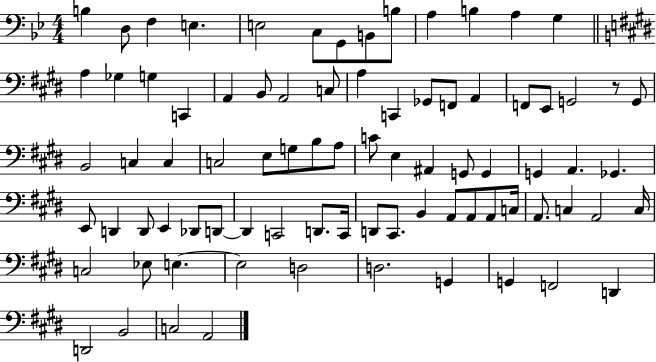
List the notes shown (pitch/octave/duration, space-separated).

B3/q D3/e F3/q E3/q. E3/h C3/e G2/e B2/e B3/e A3/q B3/q A3/q G3/q A3/q Gb3/q G3/q C2/q A2/q B2/e A2/h C3/e A3/q C2/q Gb2/e F2/e A2/q F2/e E2/e G2/h R/e G2/e B2/h C3/q C3/q C3/h E3/e G3/e B3/e A3/e C4/e E3/q A#2/q G2/e G2/q G2/q A2/q. Gb2/q. E2/e D2/q D2/e E2/q Db2/e D2/e D2/q C2/h D2/e. C2/s D2/e C#2/e. B2/q A2/e A2/e A2/e C3/s A2/e. C3/q A2/h C3/s C3/h Eb3/e E3/q. E3/h D3/h D3/h. G2/q G2/q F2/h D2/q D2/h B2/h C3/h A2/h